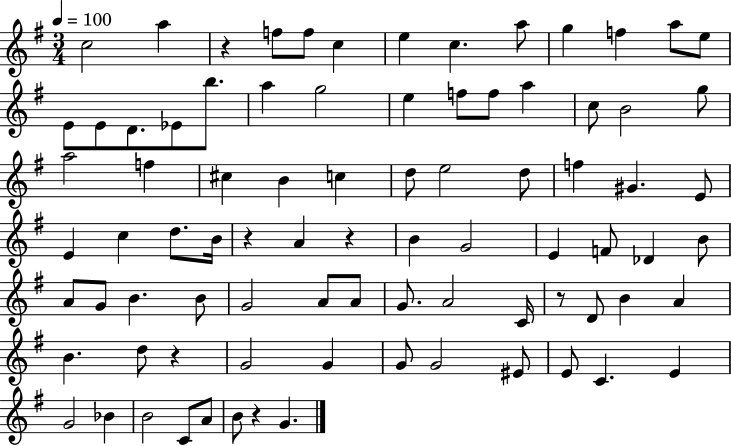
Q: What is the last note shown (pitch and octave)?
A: G4